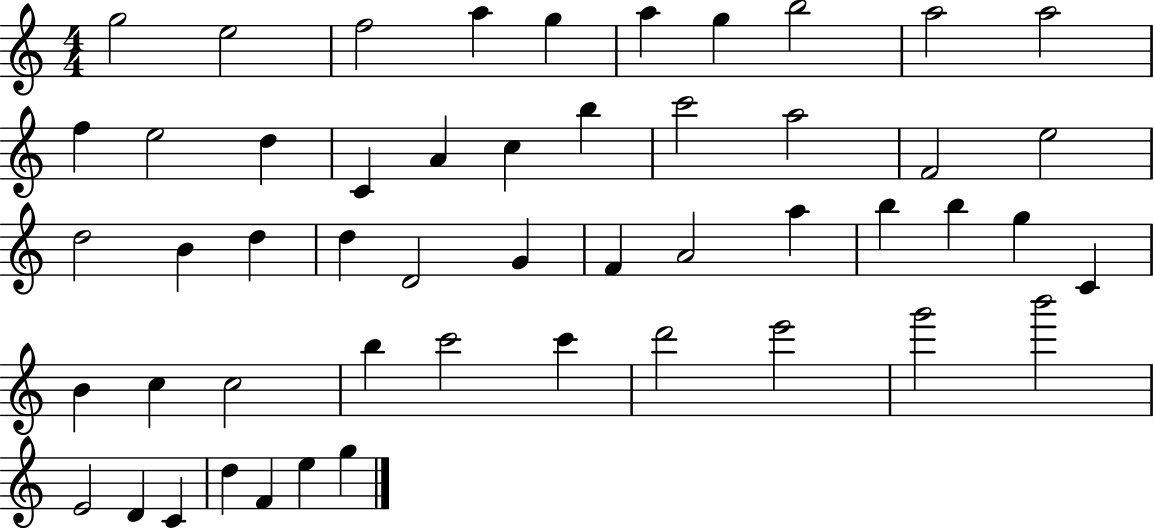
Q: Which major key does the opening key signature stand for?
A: C major